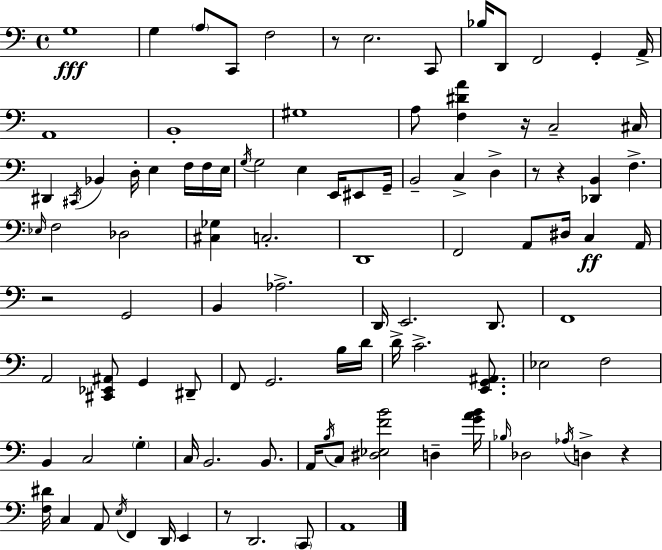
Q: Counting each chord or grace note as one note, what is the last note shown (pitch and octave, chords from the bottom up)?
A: A2